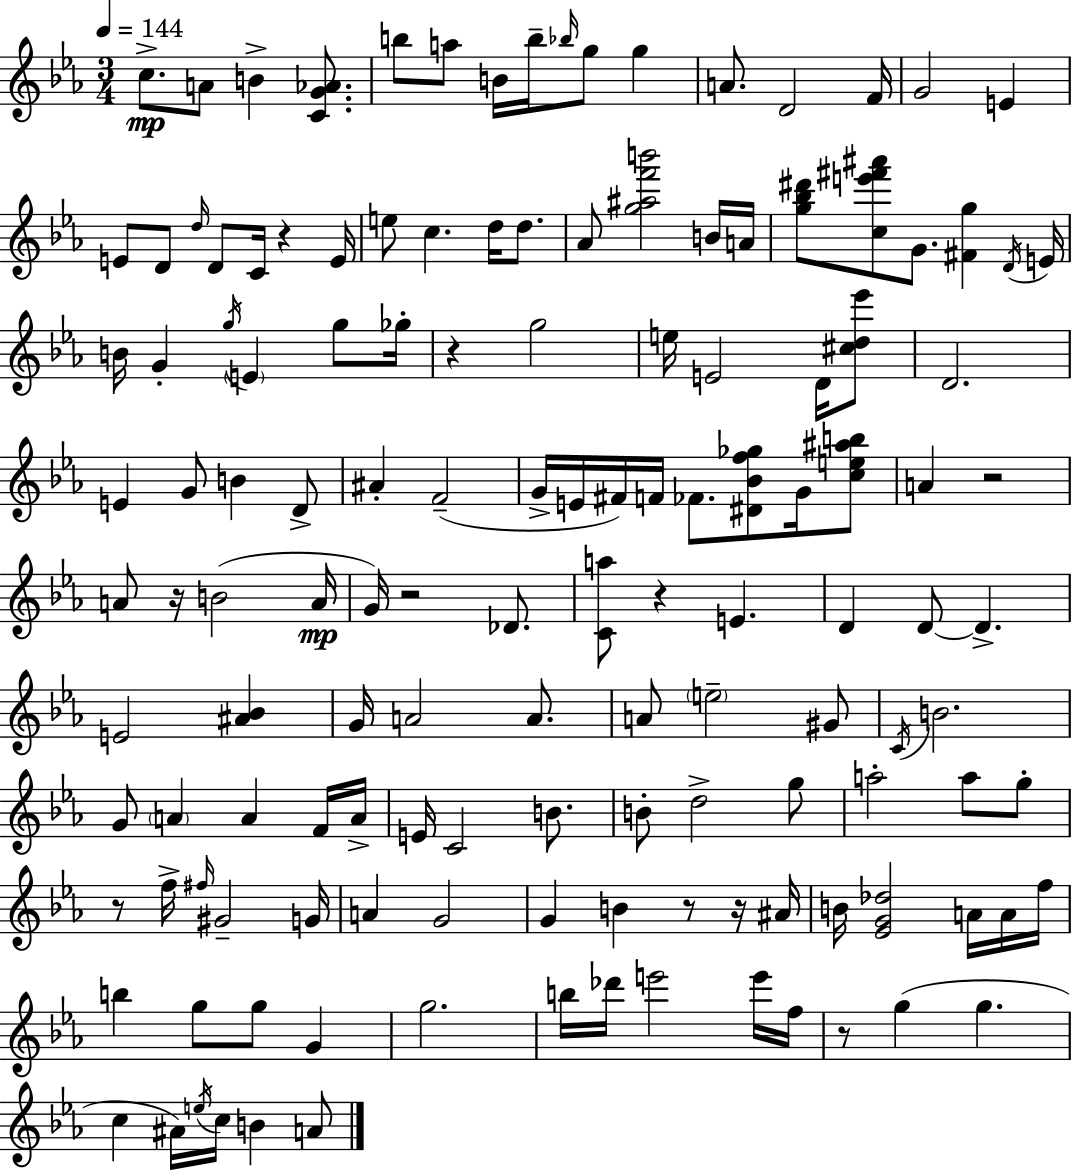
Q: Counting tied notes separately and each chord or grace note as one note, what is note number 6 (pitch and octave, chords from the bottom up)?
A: A5